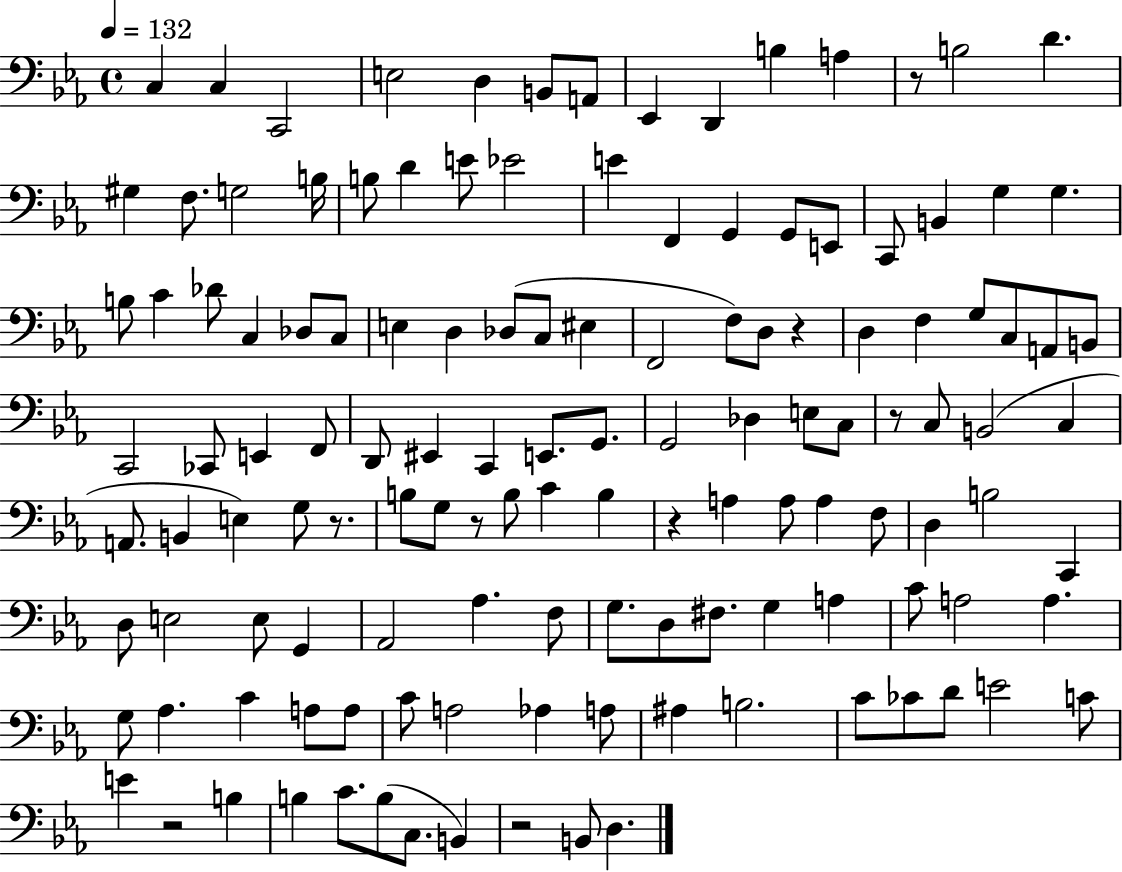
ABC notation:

X:1
T:
M:C
L:1/8
Q:1/4=132
K:Eb clef=bass
C,2 C,2 C,,4 | =E,4 D,2 =B,, =A,, | E,,2 D,,2 =B,2 =A,2 | z =B,4 D3 |
^G,2 F,3/2 =G,4 =B,/2 | =B, D2 =E _E4 | =E2 F,,2 G,,2 G,, =E,, | C,, =B,,2 G,2 G,3 |
=B, C2 _D C,2 _D, C, | =E,2 D,2 (_D, C, ^E,2 | F,,4 F,) D, z2 | D,2 F,2 G, C, =A,, =B,, |
C,,4 _C,, =E,,2 F,, | D,, ^E,,2 C,,2 =E,,3/2 G,,3/2 | G,,4 _D,2 =E, C, | z C, (=B,,4 C,2 |
=A,,3/2 =B,,2 =E,2) G, z3/2 | =B, G, z =B, C2 =B,2 | z2 =A,2 =A, =A,2 F, | D,2 =B,4 C,,2 |
D, =E,4 =E, G,,2 | A,,4 A,3 F, | G,3/2 D, ^F,3/2 G,2 =A,2 | C =A,4 =A,3 |
G, A,3 C2 =A, =A, | C =A,4 _A,2 =A, | ^A,2 =B,6 | C _C D =E4 =C |
=E2 z4 =B,2 | =B,2 C3/2 (=B, C,3/2 =B,,2) | z4 =B,, D,3 |]